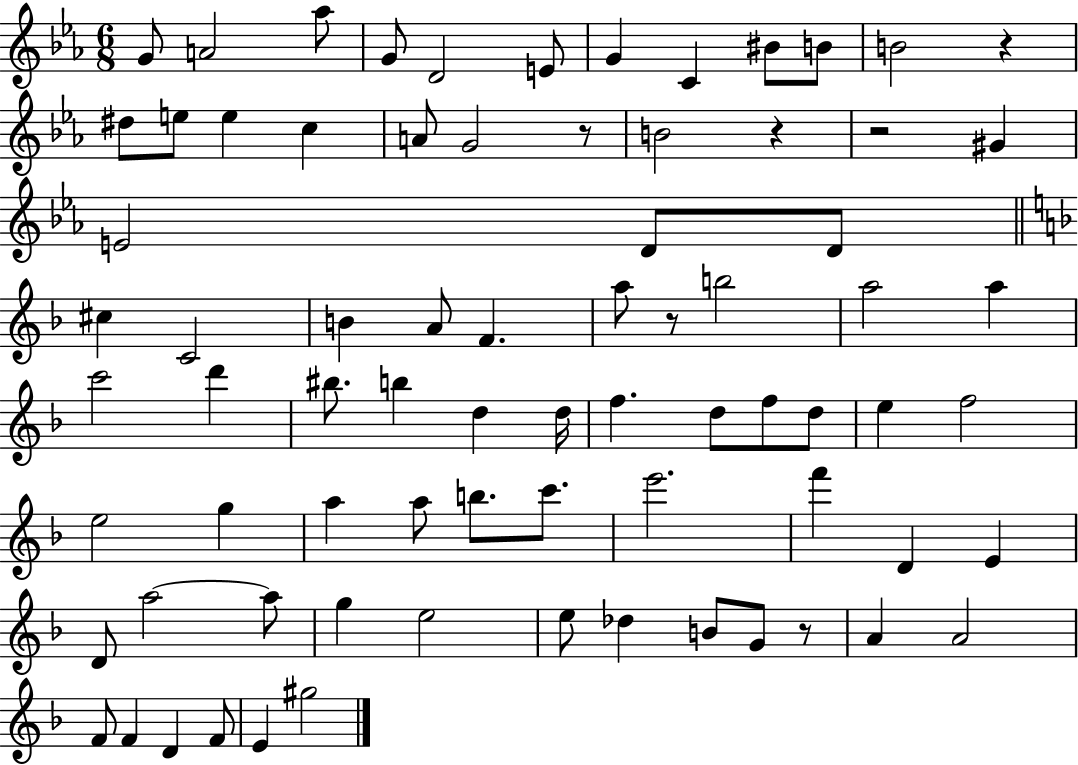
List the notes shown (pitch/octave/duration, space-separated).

G4/e A4/h Ab5/e G4/e D4/h E4/e G4/q C4/q B#4/e B4/e B4/h R/q D#5/e E5/e E5/q C5/q A4/e G4/h R/e B4/h R/q R/h G#4/q E4/h D4/e D4/e C#5/q C4/h B4/q A4/e F4/q. A5/e R/e B5/h A5/h A5/q C6/h D6/q B#5/e. B5/q D5/q D5/s F5/q. D5/e F5/e D5/e E5/q F5/h E5/h G5/q A5/q A5/e B5/e. C6/e. E6/h. F6/q D4/q E4/q D4/e A5/h A5/e G5/q E5/h E5/e Db5/q B4/e G4/e R/e A4/q A4/h F4/e F4/q D4/q F4/e E4/q G#5/h